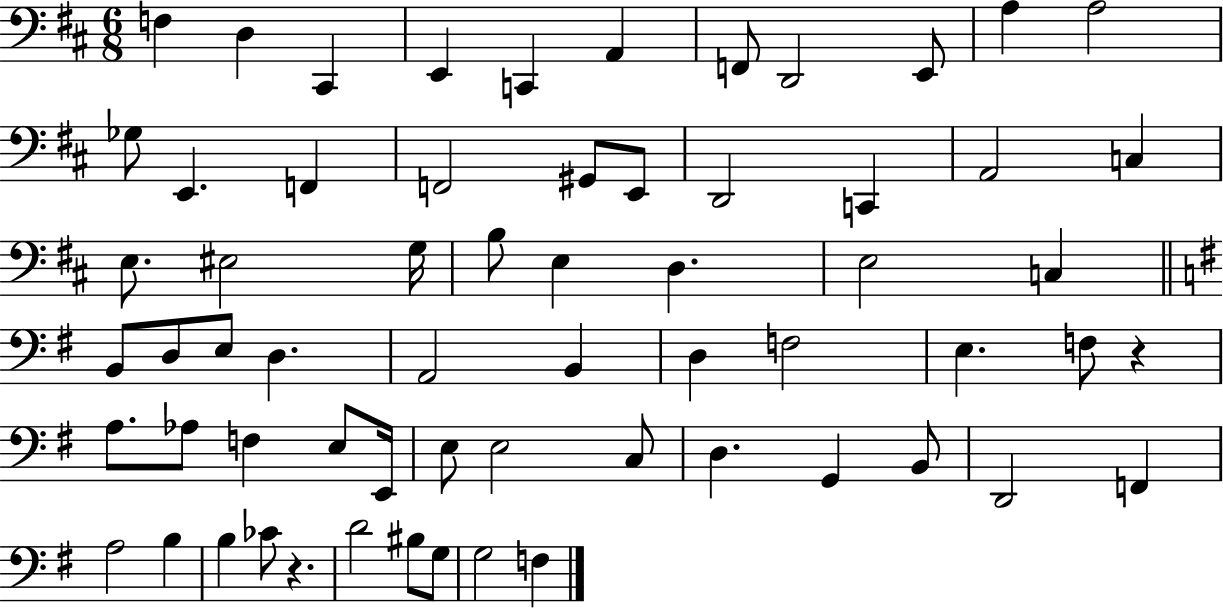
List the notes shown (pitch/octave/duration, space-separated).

F3/q D3/q C#2/q E2/q C2/q A2/q F2/e D2/h E2/e A3/q A3/h Gb3/e E2/q. F2/q F2/h G#2/e E2/e D2/h C2/q A2/h C3/q E3/e. E#3/h G3/s B3/e E3/q D3/q. E3/h C3/q B2/e D3/e E3/e D3/q. A2/h B2/q D3/q F3/h E3/q. F3/e R/q A3/e. Ab3/e F3/q E3/e E2/s E3/e E3/h C3/e D3/q. G2/q B2/e D2/h F2/q A3/h B3/q B3/q Cb4/e R/q. D4/h B#3/e G3/e G3/h F3/q